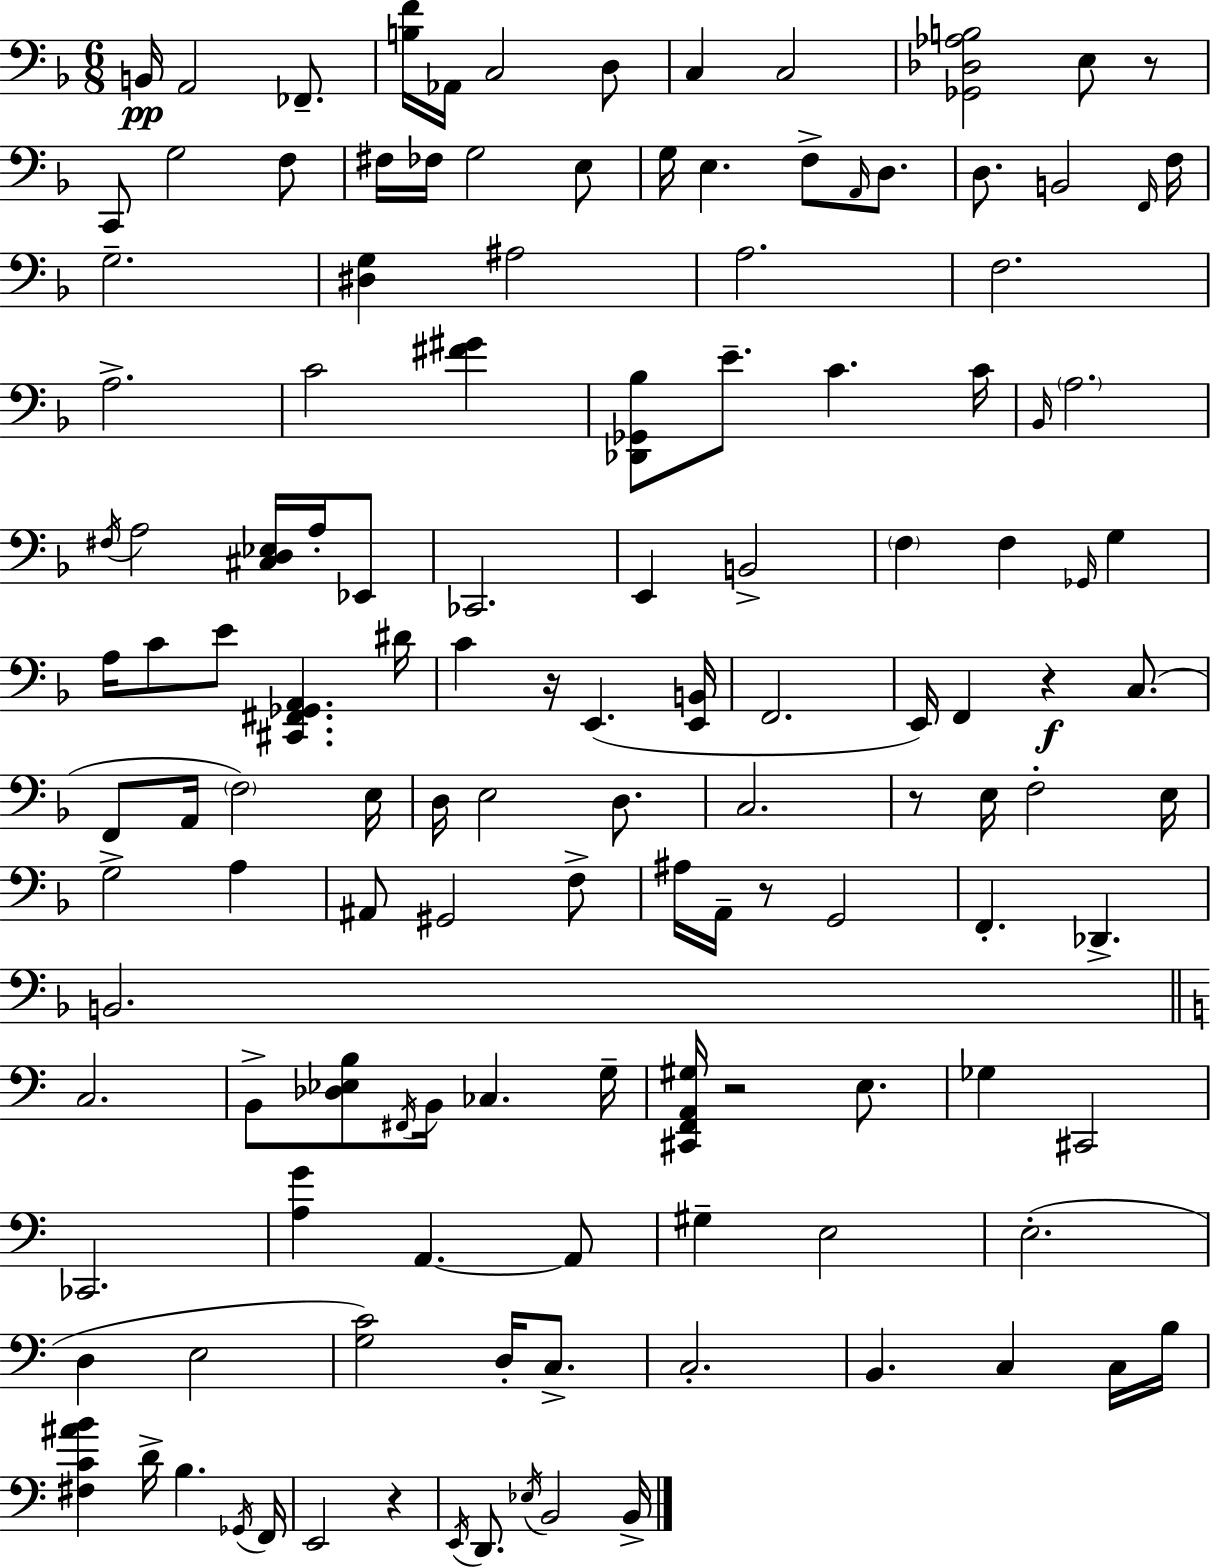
{
  \clef bass
  \numericTimeSignature
  \time 6/8
  \key f \major
  b,16\pp a,2 fes,8.-- | <b f'>16 aes,16 c2 d8 | c4 c2 | <ges, des aes b>2 e8 r8 | \break c,8 g2 f8 | fis16 fes16 g2 e8 | g16 e4. f8-> \grace { a,16 } d8. | d8. b,2 \grace { f,16 } f16 | \break g2.-- | <dis g>4 ais2 | a2. | f2. | \break a2.-> | c'2 <fis' gis'>4 | <des, ges, bes>8 e'8.-- c'4. c'16 | \grace { bes,16 } \parenthesize a2. | \break \acciaccatura { fis16 } a2 <cis d ees>16 a16-. ees,8 | ces,2. | e,4 b,2-> | \parenthesize f4 f4 \grace { ges,16 } g4 | \break a16 c'8 e'8 <cis, fis, ges, a,>4. dis'16 | c'4 r16 e,4.( <e, b,>16 | f,2. | e,16) f,4 r4\f c8.( | \break f,8 a,16 \parenthesize f2) e16 | d16 e2 d8. | c2. | r8 e16 f2-. e16 | \break g2-> a4 | ais,8 gis,2 f8-> | ais16 a,16-- r8 g,2 | f,4.-. des,4.-> | \break b,2. | \bar "||" \break \key c \major c2. | b,8-> <des ees b>8 \acciaccatura { fis,16 } b,16 ces4. g16-- | <cis, f, a, gis>16 r2 e8. | ges4 cis,2 | \break ces,2. | <a g'>4 a,4.~ a,8 | gis4-- e2 | e2.-.( | \break d4 e2 | <g c'>2) d16-. c8.-> | c2.-. | b,4. c4 c16 b16 | \break <fis c' ais' b'>4 d'16-> b4. \acciaccatura { ges,16 } f,16 | e,2 r4 | \acciaccatura { e,16 } d,8. \acciaccatura { ees16 } b,2 b,16-> | \bar "|."
}